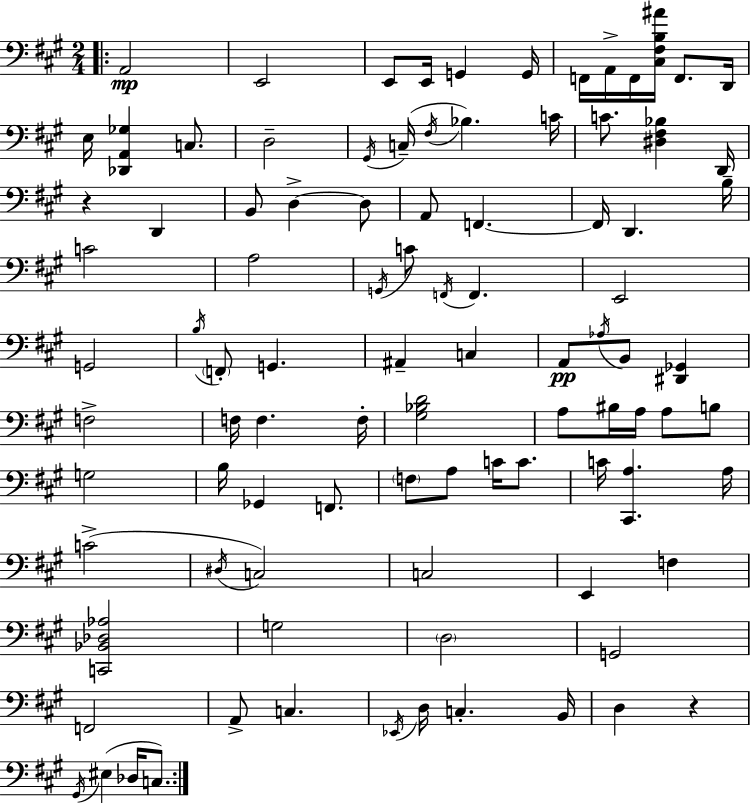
A2/h E2/h E2/e E2/s G2/q G2/s F2/s A2/s F2/s [C#3,F#3,B3,A#4]/s F2/e. D2/s E3/s [Db2,A2,Gb3]/q C3/e. D3/h {G#2/s} C3/s {F#3/s} Bb3/q. C4/s C4/e. [D#3,F#3,Bb3]/q D2/s R/q D2/q B2/e D3/q D3/e A2/e F2/q. F2/s D2/q. B3/s C4/h A3/h {G2/s} C4/e {F2/s} F2/q. E2/h G2/h {B3/s} F2/e G2/q. A#2/q C3/q A2/e {Ab3/s} B2/e [D#2,Gb2]/q F3/h F3/s F3/q. F3/s [G#3,Bb3,D4]/h A3/e B#3/s A3/s A3/e B3/e G3/h B3/s Gb2/q F2/e. F3/e A3/e C4/s C4/e. C4/s [C#2,A3]/q. A3/s C4/h {D#3/s} C3/h C3/h E2/q F3/q [C2,Bb2,Db3,Ab3]/h G3/h D3/h G2/h F2/h A2/e C3/q. {Eb2/s} D3/s C3/q. B2/s D3/q R/q {G#2/s} E#3/q Db3/s C3/e.